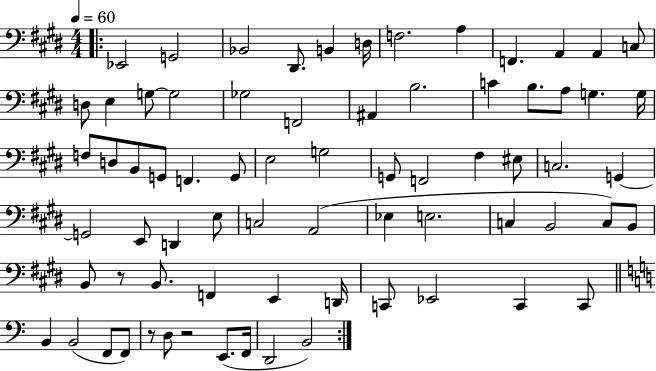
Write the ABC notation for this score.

X:1
T:
M:4/4
L:1/8
Q:1/4=60
K:E clef=bass
|: _E,,4 =G,,4 | _B,,4 D,,3/2 =B,,2 =D,/2 | =F,6 A,2 | =F,,3 A,,2 A,,2 =C, |
=D, E,2 =G,- =G,4 | _G,4 =F,,4 | ^A,,2 B,6 | =C2 B,3/2 A, =G,3 =G,/2 |
=F, =D, B,, =G,, =F,,3 =G,, | E,4 =G,4 | =G,, =F,,4 ^F,2 ^E, | =C,6 =G,,2- |
=G,,4 E,, =D,,2 E, | =C,4 (A,,4 | _E,2 =E,6 | =C,2 B,,4 =C,) B,, |
B,, z B,,3/2 =F,,2 E,,2 =D,,/2 | =C,, _E,,4 =C,,2 =C,, ||
K:Am clef=bass
B,,2 (B,,4 F,, F,,) | z D, z4 (E,,3/2 F,,/2 | D,,4 B,,4) :|